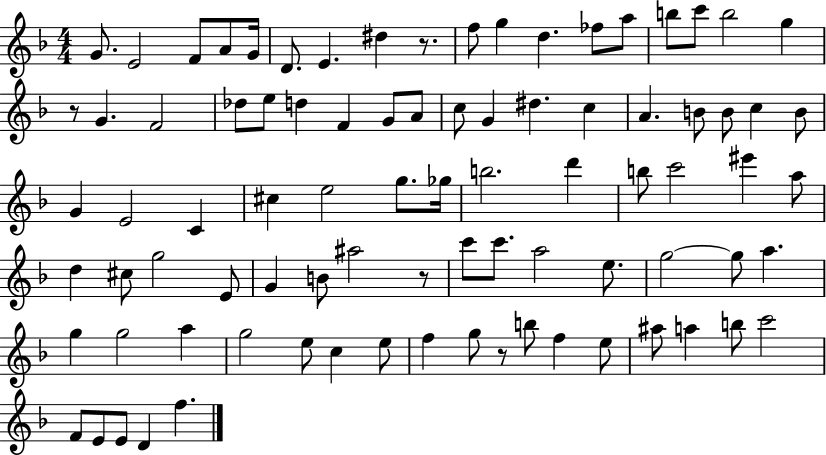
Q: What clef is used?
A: treble